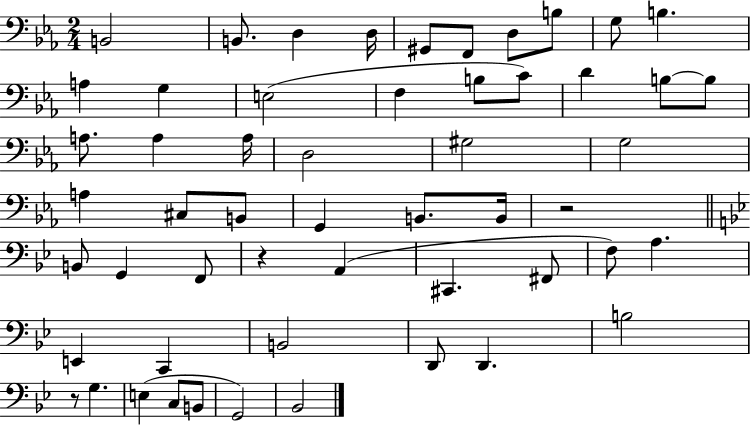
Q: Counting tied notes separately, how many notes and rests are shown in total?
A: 54